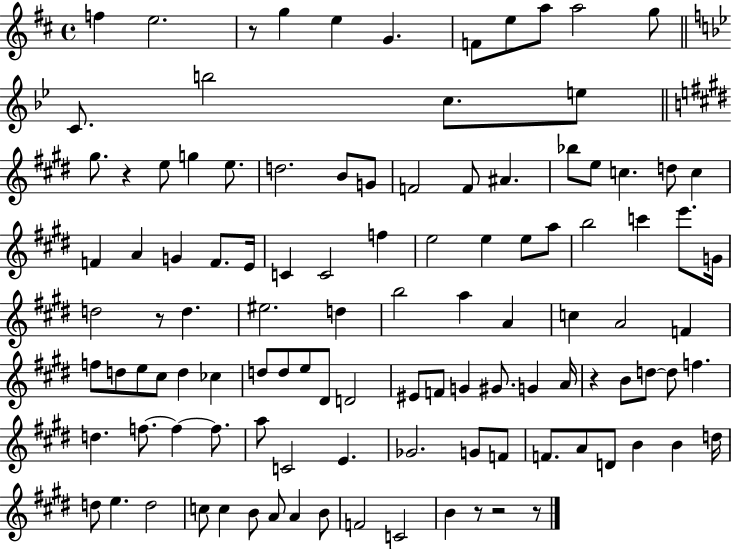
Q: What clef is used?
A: treble